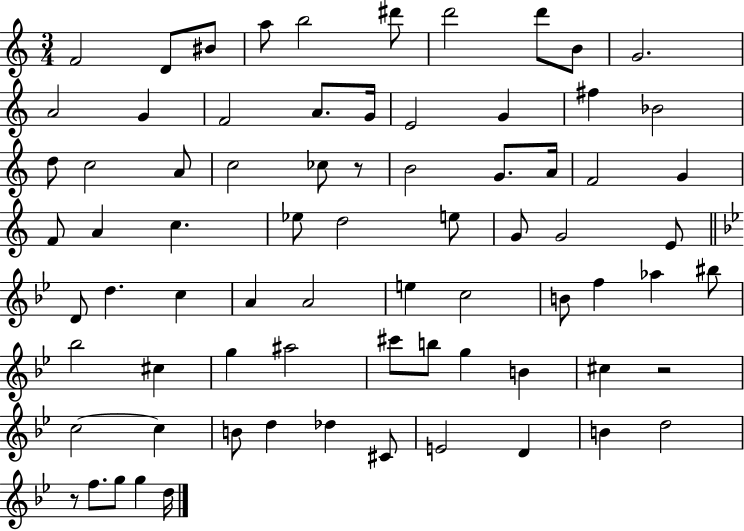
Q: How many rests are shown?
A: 3